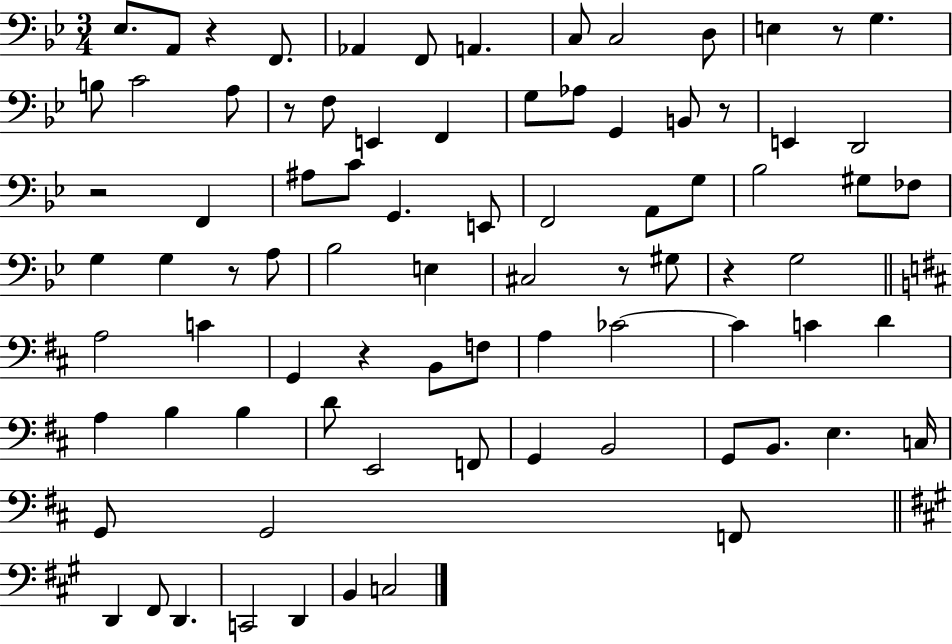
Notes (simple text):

Eb3/e. A2/e R/q F2/e. Ab2/q F2/e A2/q. C3/e C3/h D3/e E3/q R/e G3/q. B3/e C4/h A3/e R/e F3/e E2/q F2/q G3/e Ab3/e G2/q B2/e R/e E2/q D2/h R/h F2/q A#3/e C4/e G2/q. E2/e F2/h A2/e G3/e Bb3/h G#3/e Fb3/e G3/q G3/q R/e A3/e Bb3/h E3/q C#3/h R/e G#3/e R/q G3/h A3/h C4/q G2/q R/q B2/e F3/e A3/q Cb4/h Cb4/q C4/q D4/q A3/q B3/q B3/q D4/e E2/h F2/e G2/q B2/h G2/e B2/e. E3/q. C3/s G2/e G2/h F2/e D2/q F#2/e D2/q. C2/h D2/q B2/q C3/h